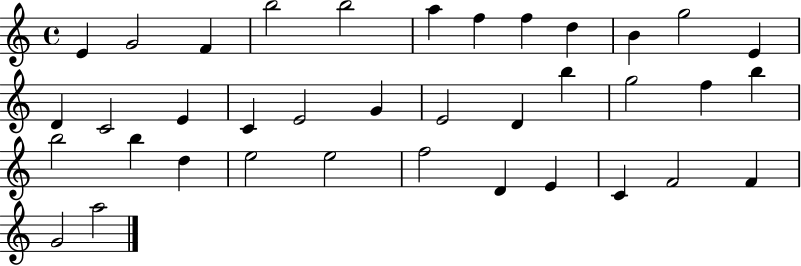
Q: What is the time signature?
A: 4/4